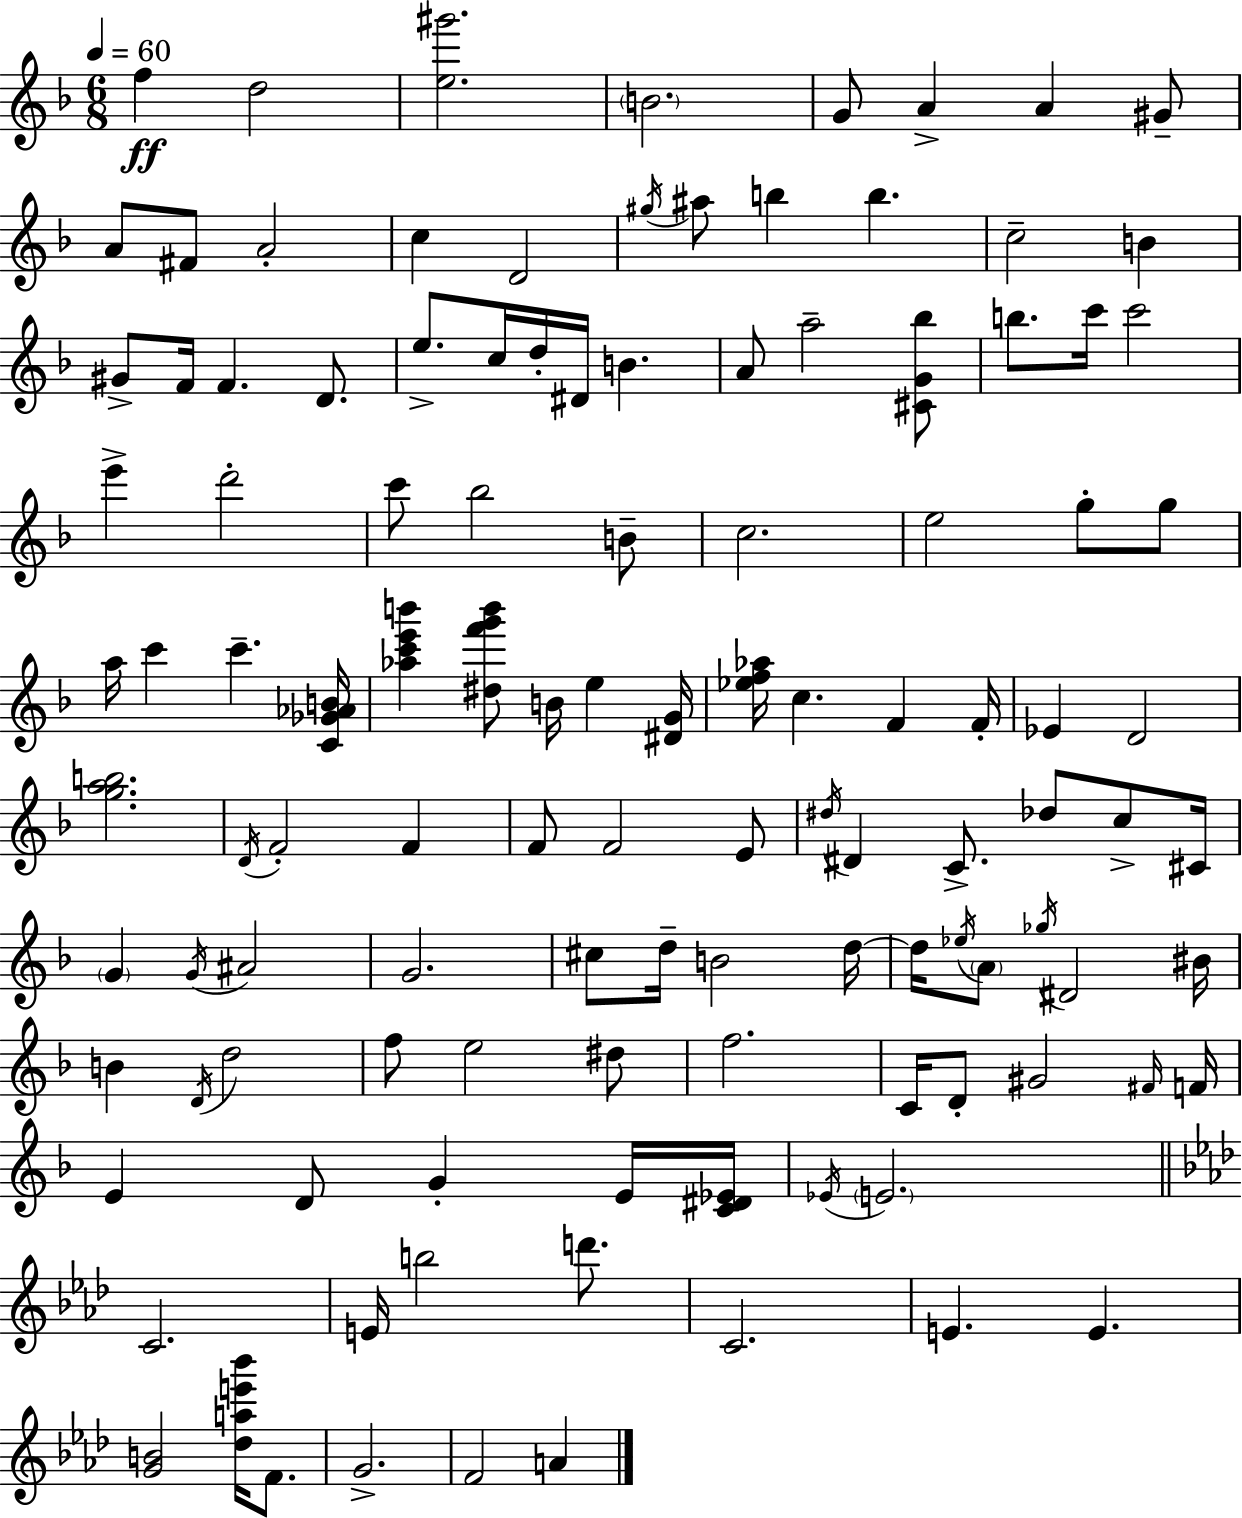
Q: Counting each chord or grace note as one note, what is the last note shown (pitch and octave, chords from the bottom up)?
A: A4